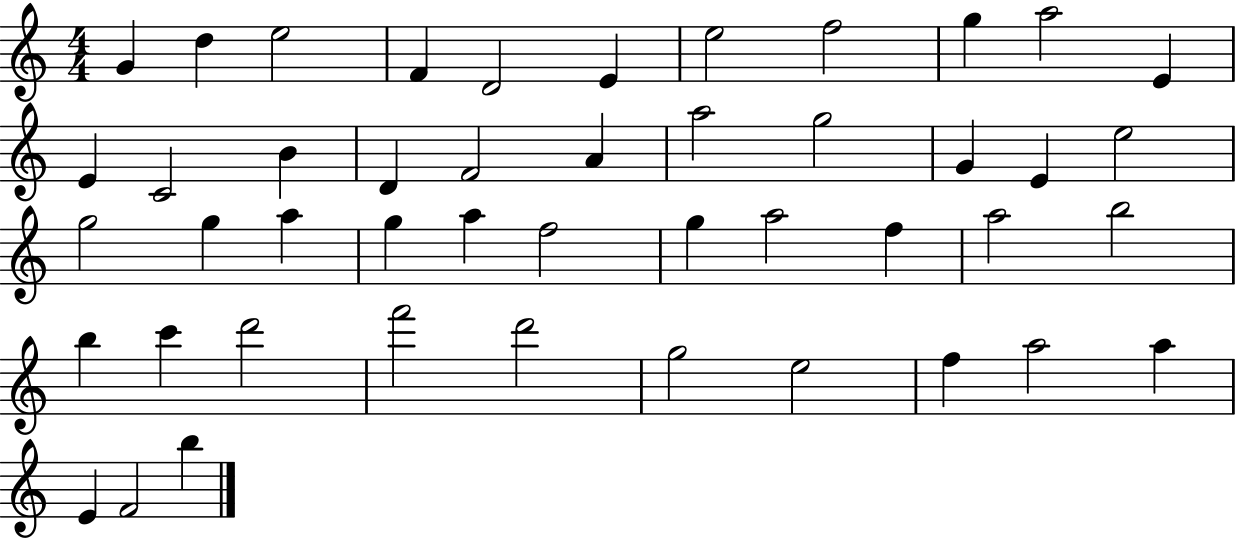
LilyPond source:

{
  \clef treble
  \numericTimeSignature
  \time 4/4
  \key c \major
  g'4 d''4 e''2 | f'4 d'2 e'4 | e''2 f''2 | g''4 a''2 e'4 | \break e'4 c'2 b'4 | d'4 f'2 a'4 | a''2 g''2 | g'4 e'4 e''2 | \break g''2 g''4 a''4 | g''4 a''4 f''2 | g''4 a''2 f''4 | a''2 b''2 | \break b''4 c'''4 d'''2 | f'''2 d'''2 | g''2 e''2 | f''4 a''2 a''4 | \break e'4 f'2 b''4 | \bar "|."
}